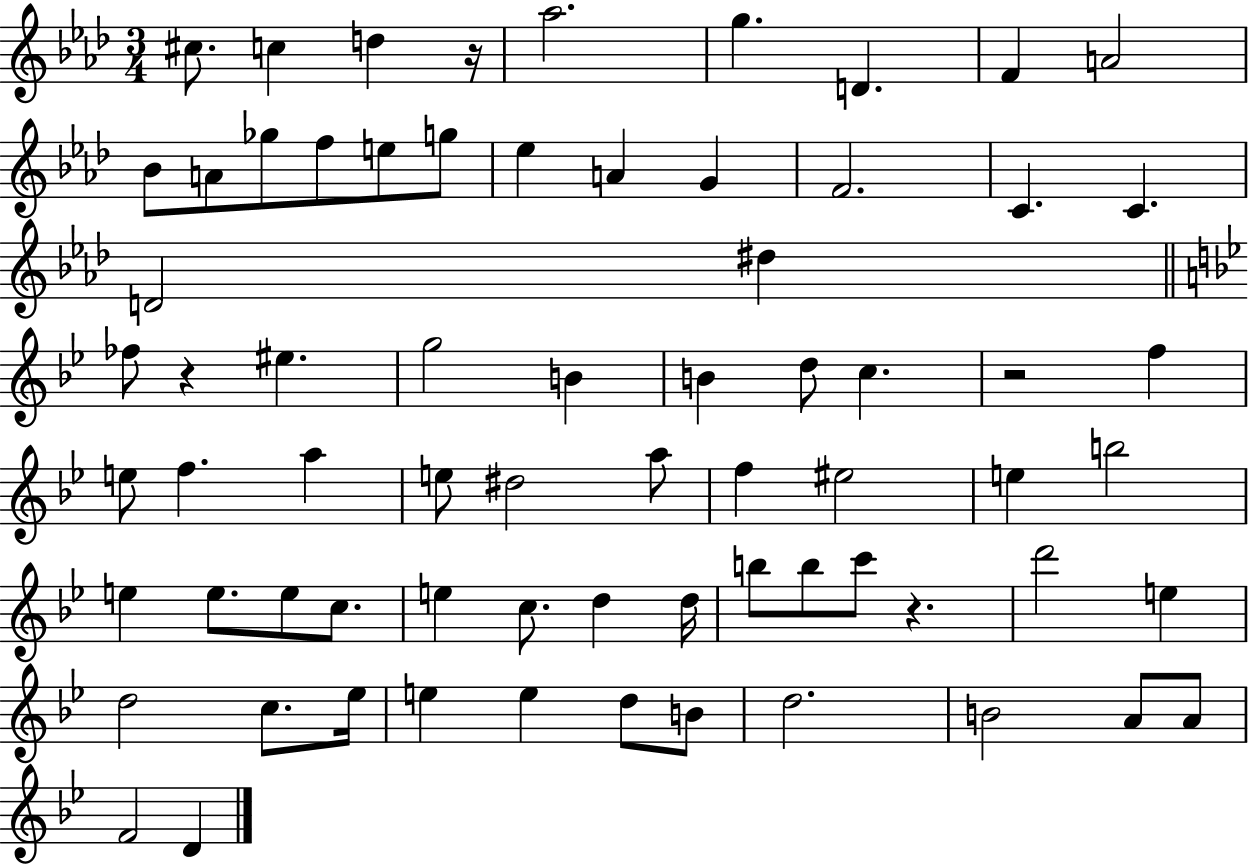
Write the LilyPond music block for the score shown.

{
  \clef treble
  \numericTimeSignature
  \time 3/4
  \key aes \major
  cis''8. c''4 d''4 r16 | aes''2. | g''4. d'4. | f'4 a'2 | \break bes'8 a'8 ges''8 f''8 e''8 g''8 | ees''4 a'4 g'4 | f'2. | c'4. c'4. | \break d'2 dis''4 | \bar "||" \break \key bes \major fes''8 r4 eis''4. | g''2 b'4 | b'4 d''8 c''4. | r2 f''4 | \break e''8 f''4. a''4 | e''8 dis''2 a''8 | f''4 eis''2 | e''4 b''2 | \break e''4 e''8. e''8 c''8. | e''4 c''8. d''4 d''16 | b''8 b''8 c'''8 r4. | d'''2 e''4 | \break d''2 c''8. ees''16 | e''4 e''4 d''8 b'8 | d''2. | b'2 a'8 a'8 | \break f'2 d'4 | \bar "|."
}